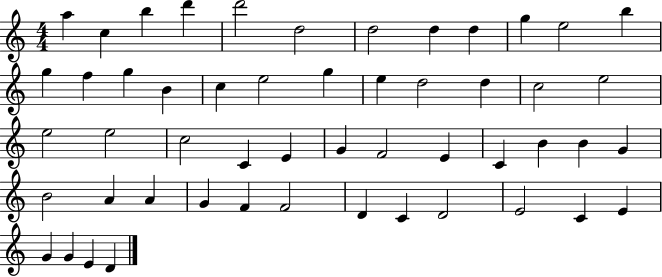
X:1
T:
M:4/4
L:1/8
K:C
a2 c2 b2 d'2 | d'4 d4 | d4 d2 d2 | g2 e4 b2 |
g2 f2 g2 B2 | c2 e4 g2 | e2 d4 d2 | c4 e4 |
e4 e4 | c4 C2 E2 | G2 F4 E2 | C2 B2 B2 G2 |
B4 A2 A2 | G2 F2 F4 | D2 C2 D4 | E4 C2 E2 |
G2 G2 E2 D2 |]